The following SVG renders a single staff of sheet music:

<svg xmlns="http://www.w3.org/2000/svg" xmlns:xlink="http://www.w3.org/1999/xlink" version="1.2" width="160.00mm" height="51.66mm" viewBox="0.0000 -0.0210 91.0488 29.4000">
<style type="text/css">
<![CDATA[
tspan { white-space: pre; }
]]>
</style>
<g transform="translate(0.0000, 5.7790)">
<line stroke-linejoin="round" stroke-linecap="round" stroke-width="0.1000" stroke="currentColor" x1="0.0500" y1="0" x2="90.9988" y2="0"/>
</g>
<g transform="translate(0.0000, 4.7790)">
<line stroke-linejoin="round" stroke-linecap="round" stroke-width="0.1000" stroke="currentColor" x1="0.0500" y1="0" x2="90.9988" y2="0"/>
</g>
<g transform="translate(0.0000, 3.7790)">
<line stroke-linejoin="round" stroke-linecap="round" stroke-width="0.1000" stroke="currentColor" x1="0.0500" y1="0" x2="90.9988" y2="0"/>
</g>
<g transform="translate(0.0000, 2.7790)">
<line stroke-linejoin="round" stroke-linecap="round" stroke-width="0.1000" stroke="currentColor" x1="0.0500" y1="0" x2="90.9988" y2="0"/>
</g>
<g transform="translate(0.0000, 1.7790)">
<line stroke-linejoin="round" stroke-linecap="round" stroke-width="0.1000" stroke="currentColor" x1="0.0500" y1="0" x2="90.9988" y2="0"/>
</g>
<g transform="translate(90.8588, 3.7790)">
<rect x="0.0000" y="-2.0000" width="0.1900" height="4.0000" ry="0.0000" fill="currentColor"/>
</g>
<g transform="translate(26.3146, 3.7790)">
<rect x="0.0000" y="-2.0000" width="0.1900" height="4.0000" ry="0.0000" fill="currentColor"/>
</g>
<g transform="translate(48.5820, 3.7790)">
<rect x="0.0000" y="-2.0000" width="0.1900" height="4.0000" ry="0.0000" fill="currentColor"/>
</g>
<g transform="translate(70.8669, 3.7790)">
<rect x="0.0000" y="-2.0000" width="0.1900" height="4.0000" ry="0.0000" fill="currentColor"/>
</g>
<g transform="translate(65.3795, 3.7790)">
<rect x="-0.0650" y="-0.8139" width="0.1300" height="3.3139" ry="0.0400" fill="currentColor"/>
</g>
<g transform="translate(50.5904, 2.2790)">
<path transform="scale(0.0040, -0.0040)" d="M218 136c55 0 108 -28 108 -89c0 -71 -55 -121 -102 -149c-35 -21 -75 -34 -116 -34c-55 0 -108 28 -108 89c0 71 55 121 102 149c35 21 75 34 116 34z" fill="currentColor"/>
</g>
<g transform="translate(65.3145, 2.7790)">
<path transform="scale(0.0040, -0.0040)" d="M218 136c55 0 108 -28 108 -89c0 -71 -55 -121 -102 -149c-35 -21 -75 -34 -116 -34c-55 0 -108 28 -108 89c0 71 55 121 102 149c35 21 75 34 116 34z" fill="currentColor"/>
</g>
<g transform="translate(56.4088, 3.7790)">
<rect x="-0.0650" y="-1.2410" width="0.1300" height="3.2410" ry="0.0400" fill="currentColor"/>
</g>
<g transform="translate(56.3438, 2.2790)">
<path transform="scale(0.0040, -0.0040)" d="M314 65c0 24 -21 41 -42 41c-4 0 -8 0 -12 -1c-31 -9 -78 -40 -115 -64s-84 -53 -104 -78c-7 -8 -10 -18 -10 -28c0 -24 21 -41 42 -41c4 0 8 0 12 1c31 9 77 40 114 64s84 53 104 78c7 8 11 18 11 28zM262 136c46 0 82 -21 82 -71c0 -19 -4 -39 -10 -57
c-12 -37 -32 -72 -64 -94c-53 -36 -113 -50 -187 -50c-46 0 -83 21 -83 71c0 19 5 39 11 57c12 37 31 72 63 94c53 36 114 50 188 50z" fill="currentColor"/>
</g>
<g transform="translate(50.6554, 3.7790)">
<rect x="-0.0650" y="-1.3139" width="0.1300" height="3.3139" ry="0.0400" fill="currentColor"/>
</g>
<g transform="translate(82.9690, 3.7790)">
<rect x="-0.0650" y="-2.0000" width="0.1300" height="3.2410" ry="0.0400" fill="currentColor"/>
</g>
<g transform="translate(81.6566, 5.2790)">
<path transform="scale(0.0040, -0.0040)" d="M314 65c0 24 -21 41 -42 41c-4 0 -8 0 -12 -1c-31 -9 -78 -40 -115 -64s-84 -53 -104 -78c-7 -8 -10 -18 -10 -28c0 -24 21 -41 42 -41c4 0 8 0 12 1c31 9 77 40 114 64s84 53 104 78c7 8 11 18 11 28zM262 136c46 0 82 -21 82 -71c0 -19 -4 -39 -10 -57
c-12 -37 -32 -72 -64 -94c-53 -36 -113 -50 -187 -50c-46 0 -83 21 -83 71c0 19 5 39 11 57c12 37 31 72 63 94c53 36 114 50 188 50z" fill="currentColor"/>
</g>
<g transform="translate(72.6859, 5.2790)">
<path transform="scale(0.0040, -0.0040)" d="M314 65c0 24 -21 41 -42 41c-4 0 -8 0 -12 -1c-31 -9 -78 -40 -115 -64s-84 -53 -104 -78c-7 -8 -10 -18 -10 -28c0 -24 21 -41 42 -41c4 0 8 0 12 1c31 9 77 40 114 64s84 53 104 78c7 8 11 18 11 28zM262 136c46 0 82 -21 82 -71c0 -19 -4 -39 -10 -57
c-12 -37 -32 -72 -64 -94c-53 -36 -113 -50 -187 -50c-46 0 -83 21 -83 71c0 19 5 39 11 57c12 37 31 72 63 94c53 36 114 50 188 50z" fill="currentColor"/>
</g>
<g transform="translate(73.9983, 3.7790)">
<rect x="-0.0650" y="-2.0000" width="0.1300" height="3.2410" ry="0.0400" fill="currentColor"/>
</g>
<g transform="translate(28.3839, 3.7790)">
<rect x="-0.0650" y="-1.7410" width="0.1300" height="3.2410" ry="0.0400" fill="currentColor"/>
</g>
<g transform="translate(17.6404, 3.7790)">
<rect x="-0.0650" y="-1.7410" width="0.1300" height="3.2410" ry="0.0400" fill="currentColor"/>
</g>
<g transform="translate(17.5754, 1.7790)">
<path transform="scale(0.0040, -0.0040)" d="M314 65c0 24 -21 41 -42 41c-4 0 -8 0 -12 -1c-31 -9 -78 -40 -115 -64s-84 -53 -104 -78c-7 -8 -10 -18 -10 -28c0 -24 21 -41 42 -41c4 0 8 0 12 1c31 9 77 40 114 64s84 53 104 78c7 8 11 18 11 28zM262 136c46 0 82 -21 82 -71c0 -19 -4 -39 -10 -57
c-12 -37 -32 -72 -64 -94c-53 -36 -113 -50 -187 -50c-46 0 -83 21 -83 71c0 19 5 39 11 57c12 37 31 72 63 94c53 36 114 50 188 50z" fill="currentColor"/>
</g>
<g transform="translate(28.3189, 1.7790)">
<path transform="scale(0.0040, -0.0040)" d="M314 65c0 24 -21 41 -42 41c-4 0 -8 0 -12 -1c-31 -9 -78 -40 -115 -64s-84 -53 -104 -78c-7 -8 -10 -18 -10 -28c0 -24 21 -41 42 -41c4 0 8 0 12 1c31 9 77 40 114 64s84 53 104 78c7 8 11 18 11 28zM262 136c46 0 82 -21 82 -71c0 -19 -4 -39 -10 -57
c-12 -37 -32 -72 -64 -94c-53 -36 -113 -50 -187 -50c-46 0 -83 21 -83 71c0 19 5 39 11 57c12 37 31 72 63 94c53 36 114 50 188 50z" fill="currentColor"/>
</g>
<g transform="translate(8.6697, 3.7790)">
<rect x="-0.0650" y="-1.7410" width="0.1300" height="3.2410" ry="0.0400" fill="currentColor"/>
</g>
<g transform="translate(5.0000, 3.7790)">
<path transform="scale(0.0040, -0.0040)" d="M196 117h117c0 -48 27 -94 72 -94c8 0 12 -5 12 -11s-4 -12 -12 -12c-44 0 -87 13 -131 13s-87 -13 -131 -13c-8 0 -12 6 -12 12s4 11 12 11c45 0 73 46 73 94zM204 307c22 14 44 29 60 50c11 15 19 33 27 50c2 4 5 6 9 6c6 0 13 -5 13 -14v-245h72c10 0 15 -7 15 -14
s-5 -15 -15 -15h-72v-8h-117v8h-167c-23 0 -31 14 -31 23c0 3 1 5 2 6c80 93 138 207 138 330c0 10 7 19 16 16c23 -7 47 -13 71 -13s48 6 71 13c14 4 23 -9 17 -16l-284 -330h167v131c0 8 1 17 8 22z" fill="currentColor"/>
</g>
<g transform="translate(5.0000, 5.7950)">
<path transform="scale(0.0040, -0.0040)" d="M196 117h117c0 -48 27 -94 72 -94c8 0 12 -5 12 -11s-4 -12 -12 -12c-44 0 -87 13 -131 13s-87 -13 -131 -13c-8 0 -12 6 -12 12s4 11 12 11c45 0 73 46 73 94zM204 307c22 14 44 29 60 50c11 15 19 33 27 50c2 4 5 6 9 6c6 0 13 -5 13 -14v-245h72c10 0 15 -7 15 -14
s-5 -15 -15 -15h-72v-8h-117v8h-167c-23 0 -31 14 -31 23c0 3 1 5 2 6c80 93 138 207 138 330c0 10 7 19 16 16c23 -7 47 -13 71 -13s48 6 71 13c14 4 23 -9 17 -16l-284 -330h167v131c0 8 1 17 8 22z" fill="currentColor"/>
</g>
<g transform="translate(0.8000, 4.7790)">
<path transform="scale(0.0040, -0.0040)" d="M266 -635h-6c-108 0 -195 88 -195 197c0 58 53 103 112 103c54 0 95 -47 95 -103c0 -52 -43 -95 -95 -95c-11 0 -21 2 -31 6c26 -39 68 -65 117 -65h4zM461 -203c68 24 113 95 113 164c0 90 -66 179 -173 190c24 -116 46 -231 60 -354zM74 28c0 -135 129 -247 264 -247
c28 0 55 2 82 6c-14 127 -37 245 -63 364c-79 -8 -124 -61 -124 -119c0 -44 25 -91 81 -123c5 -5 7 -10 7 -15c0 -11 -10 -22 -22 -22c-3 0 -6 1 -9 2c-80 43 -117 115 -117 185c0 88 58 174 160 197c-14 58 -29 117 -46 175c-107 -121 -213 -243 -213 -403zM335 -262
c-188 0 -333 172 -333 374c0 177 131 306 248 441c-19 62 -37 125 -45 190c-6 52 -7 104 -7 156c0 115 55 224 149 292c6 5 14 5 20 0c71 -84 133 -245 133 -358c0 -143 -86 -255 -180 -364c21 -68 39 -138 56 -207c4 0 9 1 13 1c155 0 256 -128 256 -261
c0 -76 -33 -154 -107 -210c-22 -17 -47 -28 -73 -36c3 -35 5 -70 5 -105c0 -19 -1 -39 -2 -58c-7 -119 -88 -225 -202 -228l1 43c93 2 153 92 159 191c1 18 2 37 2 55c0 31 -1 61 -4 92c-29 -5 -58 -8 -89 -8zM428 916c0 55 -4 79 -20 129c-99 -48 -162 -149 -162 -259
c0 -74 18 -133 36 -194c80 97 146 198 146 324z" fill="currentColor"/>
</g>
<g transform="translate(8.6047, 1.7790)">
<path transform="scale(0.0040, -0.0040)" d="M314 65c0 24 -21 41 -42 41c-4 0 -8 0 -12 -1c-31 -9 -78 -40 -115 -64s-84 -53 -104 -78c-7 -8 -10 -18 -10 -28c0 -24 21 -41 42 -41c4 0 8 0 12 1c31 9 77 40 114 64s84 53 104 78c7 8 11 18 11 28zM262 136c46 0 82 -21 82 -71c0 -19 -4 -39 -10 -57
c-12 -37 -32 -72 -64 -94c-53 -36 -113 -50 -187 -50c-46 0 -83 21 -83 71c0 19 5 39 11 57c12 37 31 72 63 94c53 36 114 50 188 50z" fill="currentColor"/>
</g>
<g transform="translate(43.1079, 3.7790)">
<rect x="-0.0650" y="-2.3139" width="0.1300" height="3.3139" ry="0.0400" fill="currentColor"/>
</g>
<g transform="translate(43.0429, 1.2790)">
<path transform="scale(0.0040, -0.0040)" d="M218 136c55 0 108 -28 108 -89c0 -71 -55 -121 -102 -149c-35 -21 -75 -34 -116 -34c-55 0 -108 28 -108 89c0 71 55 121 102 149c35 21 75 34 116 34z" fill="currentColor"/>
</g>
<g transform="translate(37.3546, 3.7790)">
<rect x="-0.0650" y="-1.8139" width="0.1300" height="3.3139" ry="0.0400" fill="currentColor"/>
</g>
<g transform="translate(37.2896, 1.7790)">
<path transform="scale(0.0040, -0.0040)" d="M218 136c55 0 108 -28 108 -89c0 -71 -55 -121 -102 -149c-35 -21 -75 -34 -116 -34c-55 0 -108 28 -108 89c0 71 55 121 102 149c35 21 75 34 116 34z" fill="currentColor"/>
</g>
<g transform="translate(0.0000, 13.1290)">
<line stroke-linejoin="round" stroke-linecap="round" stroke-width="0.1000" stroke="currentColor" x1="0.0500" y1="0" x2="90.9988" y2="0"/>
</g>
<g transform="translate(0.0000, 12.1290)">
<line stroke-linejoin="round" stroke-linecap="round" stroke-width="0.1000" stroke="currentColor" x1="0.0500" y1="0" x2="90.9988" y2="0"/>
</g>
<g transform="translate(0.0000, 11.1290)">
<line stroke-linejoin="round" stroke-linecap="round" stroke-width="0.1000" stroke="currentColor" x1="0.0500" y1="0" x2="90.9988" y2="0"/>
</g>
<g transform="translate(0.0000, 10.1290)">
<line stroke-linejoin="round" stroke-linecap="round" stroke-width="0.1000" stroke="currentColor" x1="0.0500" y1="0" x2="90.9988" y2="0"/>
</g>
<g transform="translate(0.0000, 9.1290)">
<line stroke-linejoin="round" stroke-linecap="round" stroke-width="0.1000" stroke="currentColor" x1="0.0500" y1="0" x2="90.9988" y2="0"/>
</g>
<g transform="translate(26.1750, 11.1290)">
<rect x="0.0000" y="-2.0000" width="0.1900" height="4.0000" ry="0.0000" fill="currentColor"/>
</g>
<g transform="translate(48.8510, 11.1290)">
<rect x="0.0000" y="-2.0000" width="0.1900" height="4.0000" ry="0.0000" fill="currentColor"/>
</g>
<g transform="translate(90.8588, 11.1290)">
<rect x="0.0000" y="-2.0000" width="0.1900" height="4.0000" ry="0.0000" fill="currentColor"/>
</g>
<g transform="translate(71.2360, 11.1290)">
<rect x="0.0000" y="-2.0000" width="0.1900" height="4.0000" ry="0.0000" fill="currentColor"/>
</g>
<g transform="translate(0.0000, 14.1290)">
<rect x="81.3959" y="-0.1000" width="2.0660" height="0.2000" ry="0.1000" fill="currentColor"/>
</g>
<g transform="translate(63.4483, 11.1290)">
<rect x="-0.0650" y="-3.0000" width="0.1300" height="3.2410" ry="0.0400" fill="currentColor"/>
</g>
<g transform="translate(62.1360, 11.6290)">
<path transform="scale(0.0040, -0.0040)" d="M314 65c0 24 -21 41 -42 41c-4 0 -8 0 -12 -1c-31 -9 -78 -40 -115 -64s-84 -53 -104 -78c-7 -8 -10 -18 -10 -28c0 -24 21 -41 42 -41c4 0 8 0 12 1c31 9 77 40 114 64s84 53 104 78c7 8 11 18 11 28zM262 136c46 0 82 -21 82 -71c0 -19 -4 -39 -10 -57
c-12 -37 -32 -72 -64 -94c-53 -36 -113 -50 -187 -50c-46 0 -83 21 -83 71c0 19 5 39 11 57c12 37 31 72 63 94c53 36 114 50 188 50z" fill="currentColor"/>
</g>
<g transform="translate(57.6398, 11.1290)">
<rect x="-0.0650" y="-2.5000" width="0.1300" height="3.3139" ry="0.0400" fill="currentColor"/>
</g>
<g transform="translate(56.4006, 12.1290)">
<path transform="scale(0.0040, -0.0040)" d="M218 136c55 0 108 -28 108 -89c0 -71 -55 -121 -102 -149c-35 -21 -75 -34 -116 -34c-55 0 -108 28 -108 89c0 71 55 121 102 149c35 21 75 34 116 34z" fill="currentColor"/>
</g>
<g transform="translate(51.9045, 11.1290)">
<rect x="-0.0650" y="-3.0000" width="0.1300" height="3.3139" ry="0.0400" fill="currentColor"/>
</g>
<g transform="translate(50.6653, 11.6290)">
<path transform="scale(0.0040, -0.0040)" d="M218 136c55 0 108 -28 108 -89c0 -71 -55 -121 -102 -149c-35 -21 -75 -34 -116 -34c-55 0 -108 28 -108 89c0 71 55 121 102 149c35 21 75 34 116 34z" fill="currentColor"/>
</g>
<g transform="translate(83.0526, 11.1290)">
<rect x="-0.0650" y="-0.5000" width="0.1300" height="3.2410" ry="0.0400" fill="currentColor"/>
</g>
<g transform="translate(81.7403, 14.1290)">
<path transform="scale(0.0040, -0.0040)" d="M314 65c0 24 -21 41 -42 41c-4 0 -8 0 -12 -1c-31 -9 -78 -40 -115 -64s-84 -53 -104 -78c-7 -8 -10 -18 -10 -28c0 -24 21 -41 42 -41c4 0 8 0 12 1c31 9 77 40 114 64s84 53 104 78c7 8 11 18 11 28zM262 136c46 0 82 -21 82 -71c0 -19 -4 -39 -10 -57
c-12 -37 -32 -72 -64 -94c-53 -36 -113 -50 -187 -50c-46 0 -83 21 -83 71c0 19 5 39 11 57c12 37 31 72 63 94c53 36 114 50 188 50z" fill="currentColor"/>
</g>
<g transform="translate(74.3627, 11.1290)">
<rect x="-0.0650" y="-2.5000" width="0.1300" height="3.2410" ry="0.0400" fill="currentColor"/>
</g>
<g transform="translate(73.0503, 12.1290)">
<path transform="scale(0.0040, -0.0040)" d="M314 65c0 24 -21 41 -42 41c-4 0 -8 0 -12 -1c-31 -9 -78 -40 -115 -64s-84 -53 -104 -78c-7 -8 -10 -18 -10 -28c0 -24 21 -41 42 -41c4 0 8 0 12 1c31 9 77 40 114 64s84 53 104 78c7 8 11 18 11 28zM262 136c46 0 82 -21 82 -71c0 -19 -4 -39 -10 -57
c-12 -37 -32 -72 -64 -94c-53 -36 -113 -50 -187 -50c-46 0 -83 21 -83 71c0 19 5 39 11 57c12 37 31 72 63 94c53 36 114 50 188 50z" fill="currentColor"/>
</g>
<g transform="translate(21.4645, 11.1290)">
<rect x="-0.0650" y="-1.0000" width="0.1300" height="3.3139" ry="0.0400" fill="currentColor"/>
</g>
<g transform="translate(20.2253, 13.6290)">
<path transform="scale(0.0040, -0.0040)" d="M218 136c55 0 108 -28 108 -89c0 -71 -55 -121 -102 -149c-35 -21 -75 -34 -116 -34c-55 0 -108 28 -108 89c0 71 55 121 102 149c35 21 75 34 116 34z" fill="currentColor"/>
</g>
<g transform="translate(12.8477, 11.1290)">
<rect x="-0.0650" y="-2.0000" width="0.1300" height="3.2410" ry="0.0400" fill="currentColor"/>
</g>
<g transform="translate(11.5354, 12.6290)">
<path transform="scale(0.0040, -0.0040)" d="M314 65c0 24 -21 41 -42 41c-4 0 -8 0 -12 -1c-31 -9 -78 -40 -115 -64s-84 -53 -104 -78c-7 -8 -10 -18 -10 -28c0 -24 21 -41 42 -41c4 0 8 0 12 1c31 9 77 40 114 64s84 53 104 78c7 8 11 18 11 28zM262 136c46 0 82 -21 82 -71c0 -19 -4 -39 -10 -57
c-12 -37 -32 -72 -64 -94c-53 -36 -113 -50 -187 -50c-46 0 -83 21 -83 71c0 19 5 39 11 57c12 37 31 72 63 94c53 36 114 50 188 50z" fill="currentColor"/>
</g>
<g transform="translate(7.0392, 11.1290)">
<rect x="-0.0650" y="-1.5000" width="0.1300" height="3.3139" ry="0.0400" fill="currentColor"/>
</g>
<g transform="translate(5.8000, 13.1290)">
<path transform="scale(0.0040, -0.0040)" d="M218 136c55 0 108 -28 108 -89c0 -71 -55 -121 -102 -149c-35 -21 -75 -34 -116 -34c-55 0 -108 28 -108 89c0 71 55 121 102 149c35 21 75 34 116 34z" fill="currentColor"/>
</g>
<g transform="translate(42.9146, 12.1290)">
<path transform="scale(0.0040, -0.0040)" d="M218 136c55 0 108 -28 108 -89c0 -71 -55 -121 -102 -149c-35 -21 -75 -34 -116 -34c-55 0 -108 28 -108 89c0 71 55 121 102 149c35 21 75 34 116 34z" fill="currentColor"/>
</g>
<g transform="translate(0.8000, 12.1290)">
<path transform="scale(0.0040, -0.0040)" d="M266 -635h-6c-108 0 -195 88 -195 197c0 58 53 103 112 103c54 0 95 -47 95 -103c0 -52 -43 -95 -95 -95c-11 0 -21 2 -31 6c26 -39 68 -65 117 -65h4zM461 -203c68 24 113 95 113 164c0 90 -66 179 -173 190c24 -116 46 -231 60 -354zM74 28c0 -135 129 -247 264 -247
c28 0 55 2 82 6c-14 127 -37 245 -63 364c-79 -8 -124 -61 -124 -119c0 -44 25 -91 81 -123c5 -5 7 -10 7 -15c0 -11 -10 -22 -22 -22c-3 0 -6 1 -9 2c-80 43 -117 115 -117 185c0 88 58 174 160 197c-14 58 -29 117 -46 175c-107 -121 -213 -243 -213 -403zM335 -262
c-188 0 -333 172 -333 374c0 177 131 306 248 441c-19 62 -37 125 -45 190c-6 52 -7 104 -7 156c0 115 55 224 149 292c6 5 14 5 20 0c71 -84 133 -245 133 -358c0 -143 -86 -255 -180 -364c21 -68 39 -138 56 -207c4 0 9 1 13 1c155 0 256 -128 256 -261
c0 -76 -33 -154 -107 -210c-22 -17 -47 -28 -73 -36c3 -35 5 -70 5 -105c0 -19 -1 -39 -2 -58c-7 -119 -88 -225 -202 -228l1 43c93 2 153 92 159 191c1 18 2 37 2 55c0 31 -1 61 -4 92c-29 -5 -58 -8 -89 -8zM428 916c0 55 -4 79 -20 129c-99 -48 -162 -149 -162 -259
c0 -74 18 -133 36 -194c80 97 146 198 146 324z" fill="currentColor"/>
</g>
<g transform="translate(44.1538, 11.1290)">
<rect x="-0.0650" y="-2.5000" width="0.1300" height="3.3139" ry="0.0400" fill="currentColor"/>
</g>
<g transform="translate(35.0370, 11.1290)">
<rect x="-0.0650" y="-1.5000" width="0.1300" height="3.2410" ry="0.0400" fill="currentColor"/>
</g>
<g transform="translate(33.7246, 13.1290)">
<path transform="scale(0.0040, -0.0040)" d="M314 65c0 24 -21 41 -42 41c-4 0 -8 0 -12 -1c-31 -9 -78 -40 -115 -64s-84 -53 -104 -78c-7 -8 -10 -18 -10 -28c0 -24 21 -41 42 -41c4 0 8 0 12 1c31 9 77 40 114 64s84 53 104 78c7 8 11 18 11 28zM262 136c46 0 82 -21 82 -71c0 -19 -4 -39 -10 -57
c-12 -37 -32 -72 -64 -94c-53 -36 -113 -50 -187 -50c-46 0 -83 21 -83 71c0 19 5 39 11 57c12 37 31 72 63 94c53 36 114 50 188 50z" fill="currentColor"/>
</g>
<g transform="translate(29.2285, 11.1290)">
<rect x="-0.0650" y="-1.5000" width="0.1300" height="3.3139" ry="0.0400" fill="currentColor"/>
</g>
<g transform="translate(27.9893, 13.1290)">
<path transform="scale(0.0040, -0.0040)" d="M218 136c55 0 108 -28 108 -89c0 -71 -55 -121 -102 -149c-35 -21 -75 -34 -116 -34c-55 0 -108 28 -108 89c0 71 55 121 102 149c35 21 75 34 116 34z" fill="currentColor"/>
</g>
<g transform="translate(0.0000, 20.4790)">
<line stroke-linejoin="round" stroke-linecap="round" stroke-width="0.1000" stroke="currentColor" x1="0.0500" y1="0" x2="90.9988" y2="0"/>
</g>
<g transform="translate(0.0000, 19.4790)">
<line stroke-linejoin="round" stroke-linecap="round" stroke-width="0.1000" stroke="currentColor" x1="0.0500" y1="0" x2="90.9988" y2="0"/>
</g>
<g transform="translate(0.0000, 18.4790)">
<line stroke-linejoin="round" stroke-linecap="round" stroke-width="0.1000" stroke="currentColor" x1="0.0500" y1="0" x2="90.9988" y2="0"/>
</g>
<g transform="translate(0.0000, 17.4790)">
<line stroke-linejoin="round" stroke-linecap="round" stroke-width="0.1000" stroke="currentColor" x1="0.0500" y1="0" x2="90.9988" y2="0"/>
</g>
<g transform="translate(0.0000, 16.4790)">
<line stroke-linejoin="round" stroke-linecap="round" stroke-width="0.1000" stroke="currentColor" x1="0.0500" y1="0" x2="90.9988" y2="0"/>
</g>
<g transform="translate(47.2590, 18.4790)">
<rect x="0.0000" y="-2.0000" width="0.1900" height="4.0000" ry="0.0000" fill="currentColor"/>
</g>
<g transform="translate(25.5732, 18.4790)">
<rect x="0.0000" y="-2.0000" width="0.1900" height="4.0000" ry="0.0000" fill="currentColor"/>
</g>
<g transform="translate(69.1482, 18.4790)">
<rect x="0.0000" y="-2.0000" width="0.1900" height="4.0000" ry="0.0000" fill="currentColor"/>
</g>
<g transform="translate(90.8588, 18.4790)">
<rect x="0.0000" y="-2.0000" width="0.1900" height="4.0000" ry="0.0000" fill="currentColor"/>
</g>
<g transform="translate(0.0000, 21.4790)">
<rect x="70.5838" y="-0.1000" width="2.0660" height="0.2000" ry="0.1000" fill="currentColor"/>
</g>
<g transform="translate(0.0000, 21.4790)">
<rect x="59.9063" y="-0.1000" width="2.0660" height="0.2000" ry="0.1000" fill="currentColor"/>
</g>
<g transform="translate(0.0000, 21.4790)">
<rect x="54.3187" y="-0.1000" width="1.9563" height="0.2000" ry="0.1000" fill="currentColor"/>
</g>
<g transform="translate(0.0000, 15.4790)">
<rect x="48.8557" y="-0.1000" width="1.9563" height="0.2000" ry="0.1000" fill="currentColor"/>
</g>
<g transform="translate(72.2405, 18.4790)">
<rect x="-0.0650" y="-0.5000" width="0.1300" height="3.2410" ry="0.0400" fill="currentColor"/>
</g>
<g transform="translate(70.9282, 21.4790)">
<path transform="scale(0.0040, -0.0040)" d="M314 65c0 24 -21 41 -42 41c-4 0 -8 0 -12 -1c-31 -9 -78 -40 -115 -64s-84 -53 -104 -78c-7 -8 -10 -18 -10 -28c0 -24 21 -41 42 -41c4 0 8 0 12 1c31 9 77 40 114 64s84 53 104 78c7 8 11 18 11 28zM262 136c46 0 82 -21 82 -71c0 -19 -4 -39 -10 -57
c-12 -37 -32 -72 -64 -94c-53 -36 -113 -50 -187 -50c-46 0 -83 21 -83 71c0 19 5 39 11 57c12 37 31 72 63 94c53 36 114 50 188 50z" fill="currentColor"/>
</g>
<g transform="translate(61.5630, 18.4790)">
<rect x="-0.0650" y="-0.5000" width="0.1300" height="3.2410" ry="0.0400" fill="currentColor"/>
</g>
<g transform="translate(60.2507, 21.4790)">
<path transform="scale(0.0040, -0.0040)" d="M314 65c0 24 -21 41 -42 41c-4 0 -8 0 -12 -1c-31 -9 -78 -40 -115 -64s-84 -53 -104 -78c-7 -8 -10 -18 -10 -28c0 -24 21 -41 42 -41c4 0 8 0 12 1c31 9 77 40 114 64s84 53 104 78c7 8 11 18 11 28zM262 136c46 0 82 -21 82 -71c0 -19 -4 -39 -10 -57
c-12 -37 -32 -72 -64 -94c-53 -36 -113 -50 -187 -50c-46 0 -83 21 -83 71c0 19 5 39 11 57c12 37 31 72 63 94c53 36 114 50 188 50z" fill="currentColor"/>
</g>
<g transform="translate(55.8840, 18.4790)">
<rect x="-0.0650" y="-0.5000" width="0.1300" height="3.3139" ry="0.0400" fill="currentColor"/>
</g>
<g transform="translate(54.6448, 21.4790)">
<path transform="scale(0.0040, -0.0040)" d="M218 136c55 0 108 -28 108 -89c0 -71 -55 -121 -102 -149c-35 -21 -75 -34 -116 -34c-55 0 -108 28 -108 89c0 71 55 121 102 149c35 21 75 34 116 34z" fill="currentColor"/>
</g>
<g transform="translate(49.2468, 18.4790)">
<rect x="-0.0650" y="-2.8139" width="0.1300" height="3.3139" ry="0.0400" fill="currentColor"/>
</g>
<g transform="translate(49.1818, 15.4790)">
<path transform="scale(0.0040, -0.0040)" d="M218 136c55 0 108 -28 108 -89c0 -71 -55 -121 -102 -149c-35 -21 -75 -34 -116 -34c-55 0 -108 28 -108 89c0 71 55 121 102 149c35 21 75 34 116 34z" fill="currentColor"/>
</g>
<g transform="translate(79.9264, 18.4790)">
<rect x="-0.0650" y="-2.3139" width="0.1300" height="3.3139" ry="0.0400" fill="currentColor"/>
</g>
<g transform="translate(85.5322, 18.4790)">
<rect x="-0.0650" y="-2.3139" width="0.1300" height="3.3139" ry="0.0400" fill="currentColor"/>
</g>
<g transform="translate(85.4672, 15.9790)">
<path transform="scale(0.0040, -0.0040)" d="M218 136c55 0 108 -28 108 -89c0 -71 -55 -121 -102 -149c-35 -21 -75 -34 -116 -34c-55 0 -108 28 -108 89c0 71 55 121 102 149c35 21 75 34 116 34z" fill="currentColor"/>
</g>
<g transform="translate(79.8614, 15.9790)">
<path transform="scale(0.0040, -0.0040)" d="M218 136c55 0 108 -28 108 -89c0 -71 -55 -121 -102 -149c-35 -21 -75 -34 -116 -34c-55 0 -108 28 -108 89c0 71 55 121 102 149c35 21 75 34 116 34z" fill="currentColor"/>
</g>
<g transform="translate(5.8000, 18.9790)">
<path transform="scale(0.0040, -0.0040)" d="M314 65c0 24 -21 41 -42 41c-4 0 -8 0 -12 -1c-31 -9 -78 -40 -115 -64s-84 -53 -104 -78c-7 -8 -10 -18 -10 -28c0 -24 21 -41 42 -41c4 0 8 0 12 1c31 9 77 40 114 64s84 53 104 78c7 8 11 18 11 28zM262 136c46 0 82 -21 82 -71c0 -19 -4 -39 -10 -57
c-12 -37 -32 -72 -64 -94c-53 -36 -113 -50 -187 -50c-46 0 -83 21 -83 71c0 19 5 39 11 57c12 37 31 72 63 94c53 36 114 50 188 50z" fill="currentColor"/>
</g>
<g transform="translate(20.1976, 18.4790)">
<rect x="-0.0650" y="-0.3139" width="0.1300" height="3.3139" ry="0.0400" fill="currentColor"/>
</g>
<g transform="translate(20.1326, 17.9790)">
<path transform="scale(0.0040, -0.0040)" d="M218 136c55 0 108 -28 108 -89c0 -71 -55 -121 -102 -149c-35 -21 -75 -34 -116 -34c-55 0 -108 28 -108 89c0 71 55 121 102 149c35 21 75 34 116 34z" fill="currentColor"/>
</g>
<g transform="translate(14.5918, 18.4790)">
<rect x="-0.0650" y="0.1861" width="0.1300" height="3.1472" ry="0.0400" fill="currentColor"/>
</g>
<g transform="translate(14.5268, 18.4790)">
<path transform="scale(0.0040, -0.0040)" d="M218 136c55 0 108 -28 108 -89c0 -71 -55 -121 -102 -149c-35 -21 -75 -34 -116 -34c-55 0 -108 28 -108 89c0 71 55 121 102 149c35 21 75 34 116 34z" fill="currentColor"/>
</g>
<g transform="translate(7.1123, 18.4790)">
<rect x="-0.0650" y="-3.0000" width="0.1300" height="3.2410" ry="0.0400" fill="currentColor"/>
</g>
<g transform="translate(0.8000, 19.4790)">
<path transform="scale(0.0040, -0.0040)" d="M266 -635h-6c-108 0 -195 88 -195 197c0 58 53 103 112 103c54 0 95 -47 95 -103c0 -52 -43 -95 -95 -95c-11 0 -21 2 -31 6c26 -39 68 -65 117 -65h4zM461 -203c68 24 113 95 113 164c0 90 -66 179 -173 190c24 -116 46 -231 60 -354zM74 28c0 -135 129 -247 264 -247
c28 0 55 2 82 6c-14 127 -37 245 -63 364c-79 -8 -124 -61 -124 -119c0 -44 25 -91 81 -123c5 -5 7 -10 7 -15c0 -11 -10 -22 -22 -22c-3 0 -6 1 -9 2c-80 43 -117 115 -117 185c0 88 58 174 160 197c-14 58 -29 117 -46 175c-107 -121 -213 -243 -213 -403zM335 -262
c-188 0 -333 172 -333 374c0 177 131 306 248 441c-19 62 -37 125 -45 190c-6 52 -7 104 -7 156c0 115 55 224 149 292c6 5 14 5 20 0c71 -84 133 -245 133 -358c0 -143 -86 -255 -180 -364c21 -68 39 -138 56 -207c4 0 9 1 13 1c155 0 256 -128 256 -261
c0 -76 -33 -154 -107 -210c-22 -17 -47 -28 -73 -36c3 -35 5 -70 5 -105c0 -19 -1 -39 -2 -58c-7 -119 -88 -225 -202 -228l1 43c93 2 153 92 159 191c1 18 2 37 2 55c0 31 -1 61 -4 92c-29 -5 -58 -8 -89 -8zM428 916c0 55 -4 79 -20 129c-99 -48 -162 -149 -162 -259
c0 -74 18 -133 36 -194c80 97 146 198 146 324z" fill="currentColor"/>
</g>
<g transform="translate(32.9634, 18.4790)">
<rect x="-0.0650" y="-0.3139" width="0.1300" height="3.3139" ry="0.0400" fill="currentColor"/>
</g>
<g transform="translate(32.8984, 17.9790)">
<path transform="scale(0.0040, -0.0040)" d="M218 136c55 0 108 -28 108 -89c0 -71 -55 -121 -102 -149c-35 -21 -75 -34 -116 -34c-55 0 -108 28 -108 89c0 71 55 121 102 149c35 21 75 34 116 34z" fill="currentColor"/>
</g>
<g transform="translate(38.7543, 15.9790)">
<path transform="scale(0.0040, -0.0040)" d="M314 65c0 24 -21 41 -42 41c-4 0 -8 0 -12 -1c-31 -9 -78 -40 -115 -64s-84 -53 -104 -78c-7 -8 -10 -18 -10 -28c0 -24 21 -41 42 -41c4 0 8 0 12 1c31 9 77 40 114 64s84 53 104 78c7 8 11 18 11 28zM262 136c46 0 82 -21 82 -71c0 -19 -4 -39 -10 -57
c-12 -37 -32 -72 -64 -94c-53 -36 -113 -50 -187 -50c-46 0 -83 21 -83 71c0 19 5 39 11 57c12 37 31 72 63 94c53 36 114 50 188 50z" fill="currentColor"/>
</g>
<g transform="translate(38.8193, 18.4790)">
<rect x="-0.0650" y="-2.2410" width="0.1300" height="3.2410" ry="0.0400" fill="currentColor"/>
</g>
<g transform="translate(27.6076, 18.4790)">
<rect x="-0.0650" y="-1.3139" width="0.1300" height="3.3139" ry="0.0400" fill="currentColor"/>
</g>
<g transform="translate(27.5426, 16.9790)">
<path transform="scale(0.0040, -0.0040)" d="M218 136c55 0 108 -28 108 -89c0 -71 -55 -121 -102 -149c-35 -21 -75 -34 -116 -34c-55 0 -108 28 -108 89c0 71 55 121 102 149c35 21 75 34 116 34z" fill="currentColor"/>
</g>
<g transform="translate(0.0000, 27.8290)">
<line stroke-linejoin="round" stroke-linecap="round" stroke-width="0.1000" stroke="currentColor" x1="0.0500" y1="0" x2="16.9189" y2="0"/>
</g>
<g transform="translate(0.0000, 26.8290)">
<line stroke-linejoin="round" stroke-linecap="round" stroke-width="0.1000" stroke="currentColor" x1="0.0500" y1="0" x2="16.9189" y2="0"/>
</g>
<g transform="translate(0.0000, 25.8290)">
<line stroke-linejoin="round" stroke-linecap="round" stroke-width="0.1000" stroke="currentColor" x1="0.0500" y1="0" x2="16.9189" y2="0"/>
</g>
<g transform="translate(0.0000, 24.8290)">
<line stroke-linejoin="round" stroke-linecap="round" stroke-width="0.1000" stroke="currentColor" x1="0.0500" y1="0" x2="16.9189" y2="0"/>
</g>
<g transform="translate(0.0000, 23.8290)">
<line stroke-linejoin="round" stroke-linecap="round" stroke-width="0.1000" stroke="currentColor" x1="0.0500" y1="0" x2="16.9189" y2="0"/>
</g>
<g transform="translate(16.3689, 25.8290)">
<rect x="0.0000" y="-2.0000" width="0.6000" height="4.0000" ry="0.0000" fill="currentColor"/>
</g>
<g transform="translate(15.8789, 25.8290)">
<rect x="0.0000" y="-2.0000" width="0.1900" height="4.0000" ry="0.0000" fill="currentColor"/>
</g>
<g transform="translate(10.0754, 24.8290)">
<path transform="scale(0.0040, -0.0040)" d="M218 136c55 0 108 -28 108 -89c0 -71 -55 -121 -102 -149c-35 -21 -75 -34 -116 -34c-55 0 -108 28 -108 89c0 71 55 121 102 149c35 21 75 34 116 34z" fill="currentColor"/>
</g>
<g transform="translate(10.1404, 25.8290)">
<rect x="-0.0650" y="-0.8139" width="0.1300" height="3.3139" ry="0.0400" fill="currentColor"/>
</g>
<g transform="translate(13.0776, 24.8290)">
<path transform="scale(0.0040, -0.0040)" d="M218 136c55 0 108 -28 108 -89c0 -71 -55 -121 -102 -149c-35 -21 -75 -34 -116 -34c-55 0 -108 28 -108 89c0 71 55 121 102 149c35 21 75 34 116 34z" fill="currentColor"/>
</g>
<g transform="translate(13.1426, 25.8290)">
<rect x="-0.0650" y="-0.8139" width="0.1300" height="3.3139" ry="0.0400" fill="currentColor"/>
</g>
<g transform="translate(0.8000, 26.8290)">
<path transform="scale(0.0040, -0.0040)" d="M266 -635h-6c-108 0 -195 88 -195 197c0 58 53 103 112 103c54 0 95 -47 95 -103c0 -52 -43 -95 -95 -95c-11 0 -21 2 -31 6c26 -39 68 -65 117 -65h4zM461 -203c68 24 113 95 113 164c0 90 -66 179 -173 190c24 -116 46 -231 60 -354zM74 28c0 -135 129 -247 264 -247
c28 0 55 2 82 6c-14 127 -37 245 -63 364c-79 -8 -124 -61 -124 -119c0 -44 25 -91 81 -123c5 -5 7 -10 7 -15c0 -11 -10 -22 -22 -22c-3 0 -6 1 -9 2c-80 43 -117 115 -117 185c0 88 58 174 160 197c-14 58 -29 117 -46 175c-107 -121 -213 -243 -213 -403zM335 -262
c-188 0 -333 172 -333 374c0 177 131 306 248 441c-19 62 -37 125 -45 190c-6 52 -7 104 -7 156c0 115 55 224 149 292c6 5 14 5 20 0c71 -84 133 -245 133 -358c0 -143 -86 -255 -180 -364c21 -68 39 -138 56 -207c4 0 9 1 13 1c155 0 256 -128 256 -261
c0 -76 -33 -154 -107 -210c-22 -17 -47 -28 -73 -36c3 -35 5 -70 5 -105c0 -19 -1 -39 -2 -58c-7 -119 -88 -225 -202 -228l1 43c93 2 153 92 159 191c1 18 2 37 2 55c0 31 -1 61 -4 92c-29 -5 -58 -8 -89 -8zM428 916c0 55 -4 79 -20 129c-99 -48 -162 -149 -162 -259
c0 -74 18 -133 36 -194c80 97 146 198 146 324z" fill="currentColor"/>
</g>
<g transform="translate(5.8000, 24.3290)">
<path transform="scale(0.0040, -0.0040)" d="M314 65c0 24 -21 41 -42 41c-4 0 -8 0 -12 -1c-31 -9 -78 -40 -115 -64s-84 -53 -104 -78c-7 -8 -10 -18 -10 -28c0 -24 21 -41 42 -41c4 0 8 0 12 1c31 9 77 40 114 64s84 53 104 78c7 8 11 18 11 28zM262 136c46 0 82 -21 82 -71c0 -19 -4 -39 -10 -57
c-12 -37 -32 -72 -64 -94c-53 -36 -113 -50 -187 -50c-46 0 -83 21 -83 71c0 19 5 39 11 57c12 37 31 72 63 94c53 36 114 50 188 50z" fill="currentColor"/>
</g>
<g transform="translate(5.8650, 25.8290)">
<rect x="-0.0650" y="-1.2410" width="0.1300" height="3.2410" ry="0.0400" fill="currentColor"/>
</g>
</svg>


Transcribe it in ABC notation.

X:1
T:
M:4/4
L:1/8
K:C
f4 f4 | f4 f2 g2 | e2 e4 d2 | F4 F4 |
E2 F4 D2 | E2 E4 G2 | A2 G2 A4 | G4 C4 |
A4 B2 c2 | e2 c2 g4 | a2 C2 C4 | C4 g2 g2 |
e4 d2 d2 |]